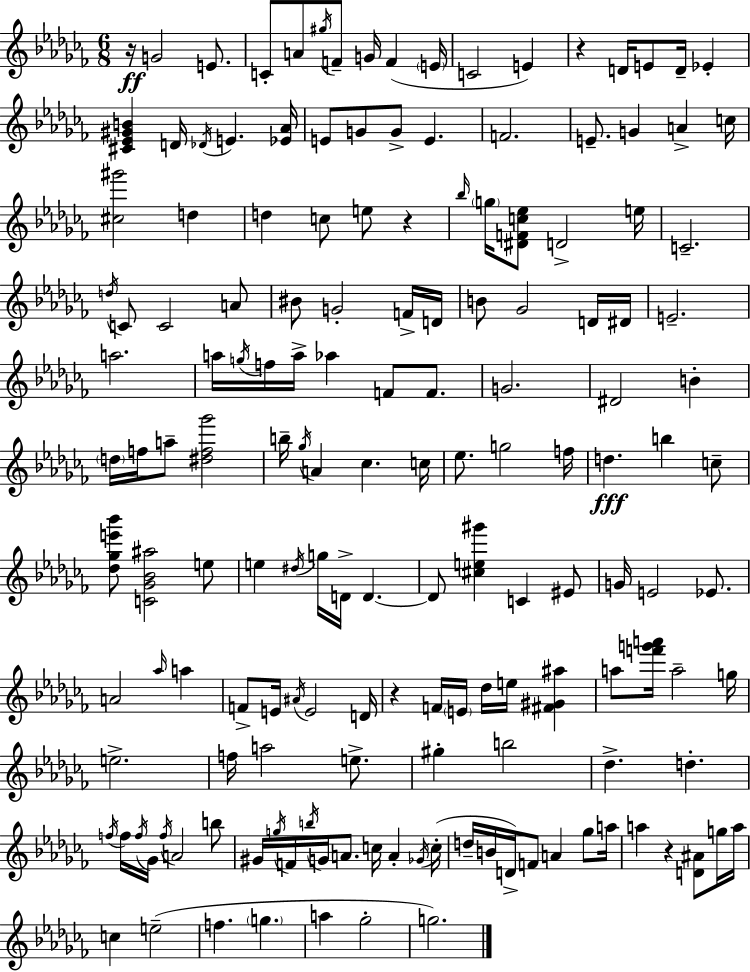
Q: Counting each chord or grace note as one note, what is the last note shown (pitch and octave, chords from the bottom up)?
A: G5